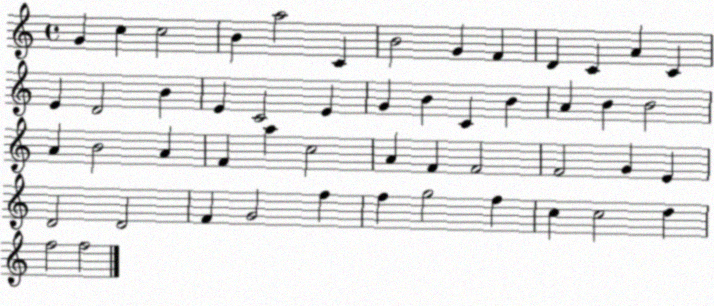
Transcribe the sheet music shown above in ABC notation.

X:1
T:
M:C
L:1/8
K:C
G2 c2 c4 | B2 a4 C2 | B4 G2 F2 | D2 C2 A2 C2 |
E2 D4 B2 | E2 C4 E2 | G2 B2 C2 B2 | A2 B2 B4 |
A2 B4 A2 | F2 a2 c4 | A2 F2 F4 | F4 G2 E2 |
D4 D4 | F2 G4 f2 | f2 g4 f2 | c2 c4 d2 |
f4 f4 |]